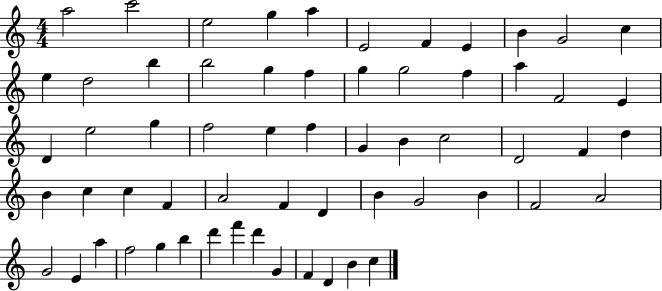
X:1
T:
M:4/4
L:1/8
K:C
a4 c'4 | e4 g2 a2 | E4 F2 E2 | B2 G4 c2 |
e2 d4 b2 | b4 g2 f2 | g2 g4 f2 | a2 F4 E2 |
D2 e4 g2 | f4 e2 f2 | G2 B2 c4 | D4 F2 d2 |
B2 c2 c2 F2 | A4 F2 D2 | B2 G4 B2 | F4 A4 |
G4 E2 a2 | f4 g2 b2 | d'2 f'2 d'2 G2 | F2 D2 B2 c2 |]